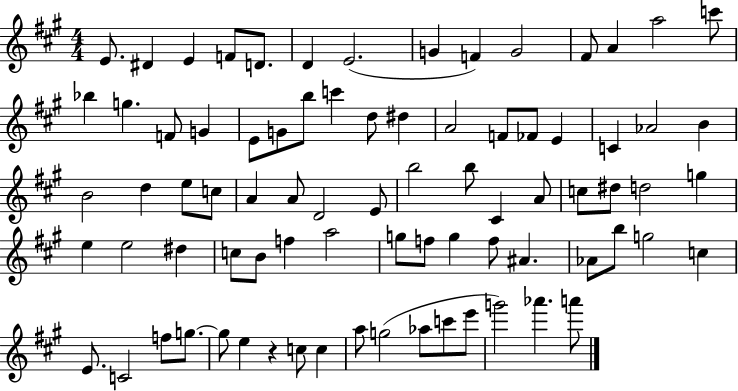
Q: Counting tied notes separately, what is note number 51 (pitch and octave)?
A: C5